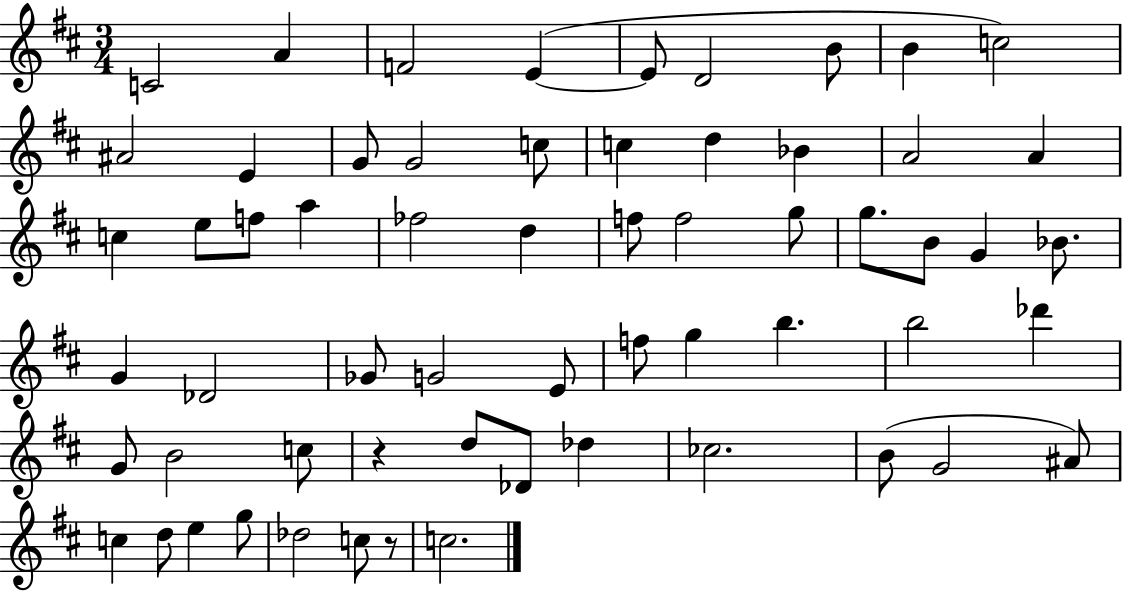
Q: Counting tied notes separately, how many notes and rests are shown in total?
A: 61